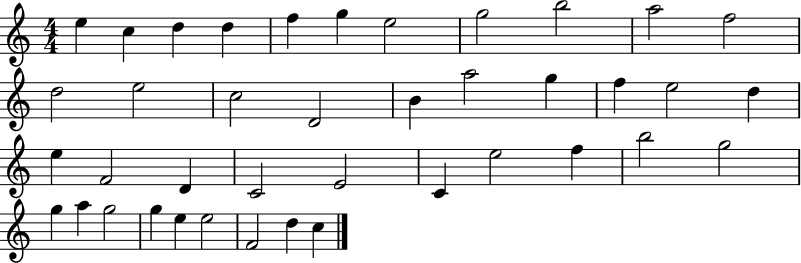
{
  \clef treble
  \numericTimeSignature
  \time 4/4
  \key c \major
  e''4 c''4 d''4 d''4 | f''4 g''4 e''2 | g''2 b''2 | a''2 f''2 | \break d''2 e''2 | c''2 d'2 | b'4 a''2 g''4 | f''4 e''2 d''4 | \break e''4 f'2 d'4 | c'2 e'2 | c'4 e''2 f''4 | b''2 g''2 | \break g''4 a''4 g''2 | g''4 e''4 e''2 | f'2 d''4 c''4 | \bar "|."
}